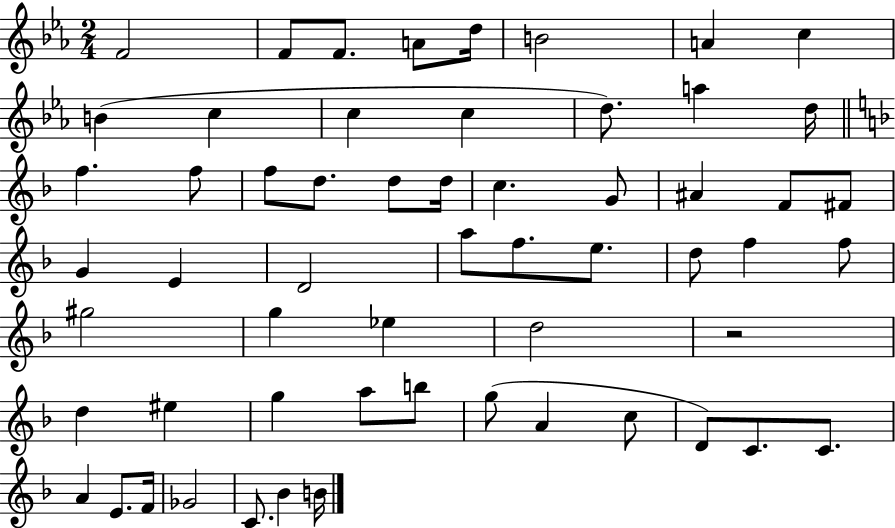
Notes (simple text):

F4/h F4/e F4/e. A4/e D5/s B4/h A4/q C5/q B4/q C5/q C5/q C5/q D5/e. A5/q D5/s F5/q. F5/e F5/e D5/e. D5/e D5/s C5/q. G4/e A#4/q F4/e F#4/e G4/q E4/q D4/h A5/e F5/e. E5/e. D5/e F5/q F5/e G#5/h G5/q Eb5/q D5/h R/h D5/q E#5/q G5/q A5/e B5/e G5/e A4/q C5/e D4/e C4/e. C4/e. A4/q E4/e. F4/s Gb4/h C4/e. Bb4/q B4/s